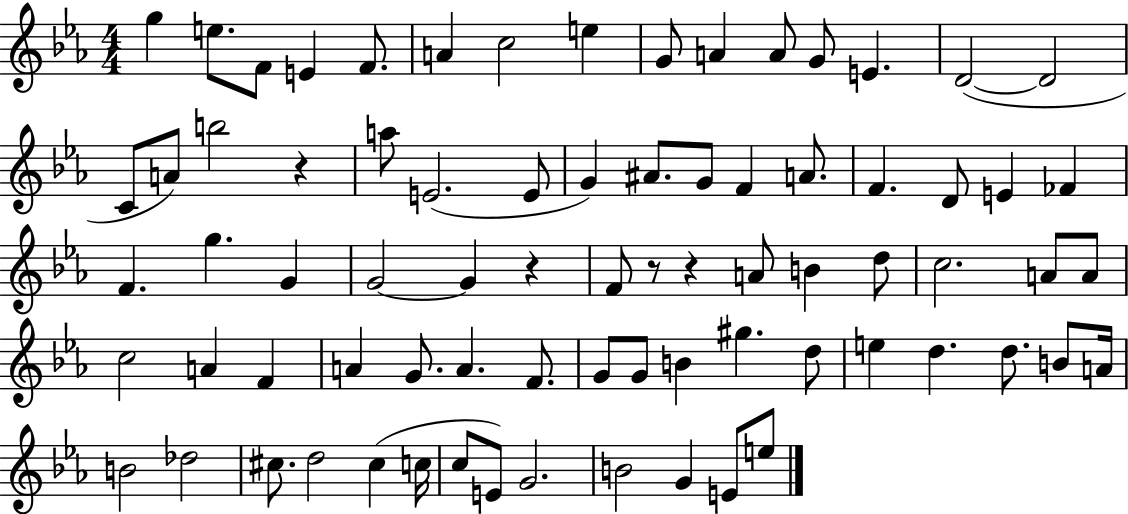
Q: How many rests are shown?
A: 4